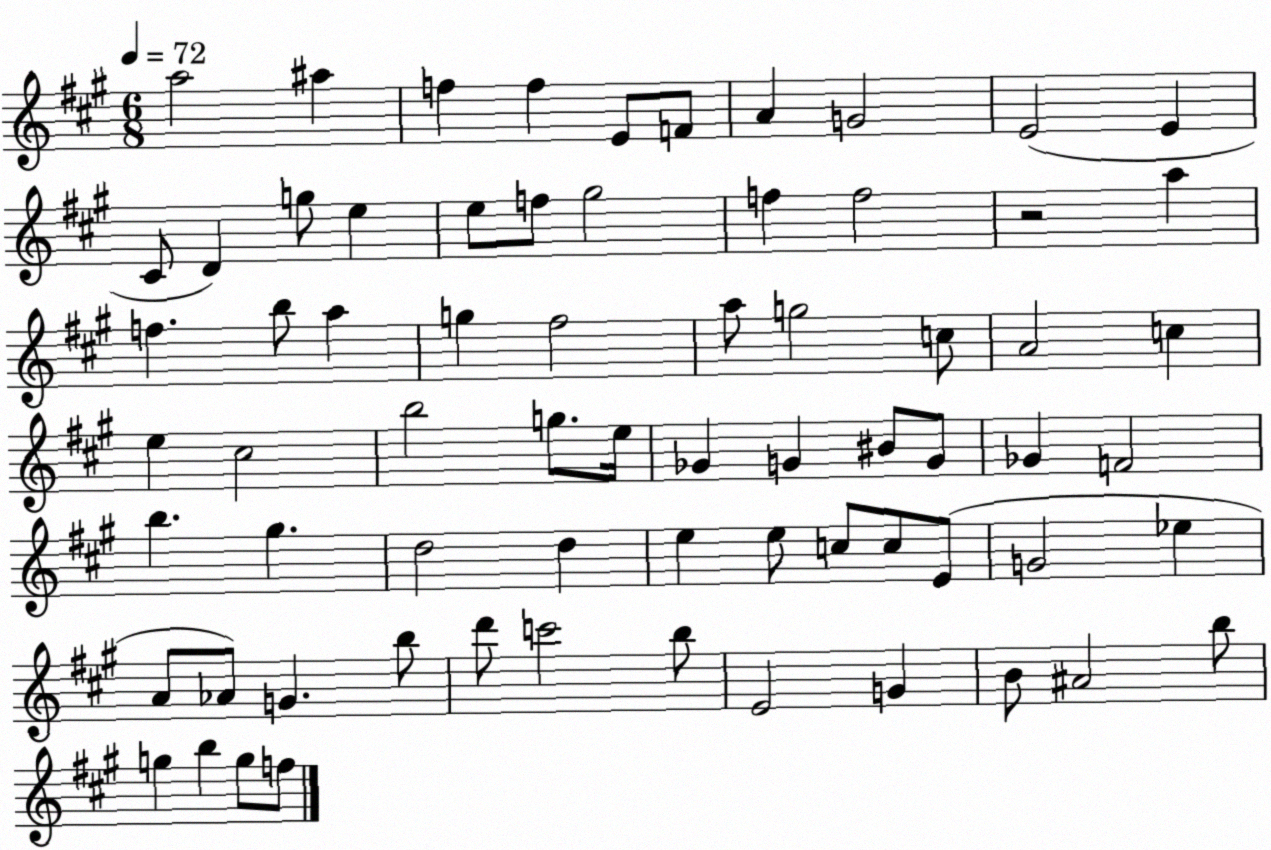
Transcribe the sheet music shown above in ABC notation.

X:1
T:
M:6/8
L:1/8
Q:1/4=72
K:A
a4 ^a2 | =f2 =f2 E =F | A2 =G4 | (E4 E2 |
C D2) =g e2 | e =f g4 | =f2 =f4 | z4 a2 |
=f3 b a2 | =g2 f4 | a =g4 =c | A4 =c2 |
e2 c4 | b4 =g3/2 e/2 | _G2 =G2 ^B =G | _G2 =F4 |
b3 g3 | d4 d2 | e2 e =c =c (E | =G4 _e2 |
A _A) =G3 b | d' =c'4 b | E4 =G2 | B ^A4 b |
=g2 b2 =g =f |]